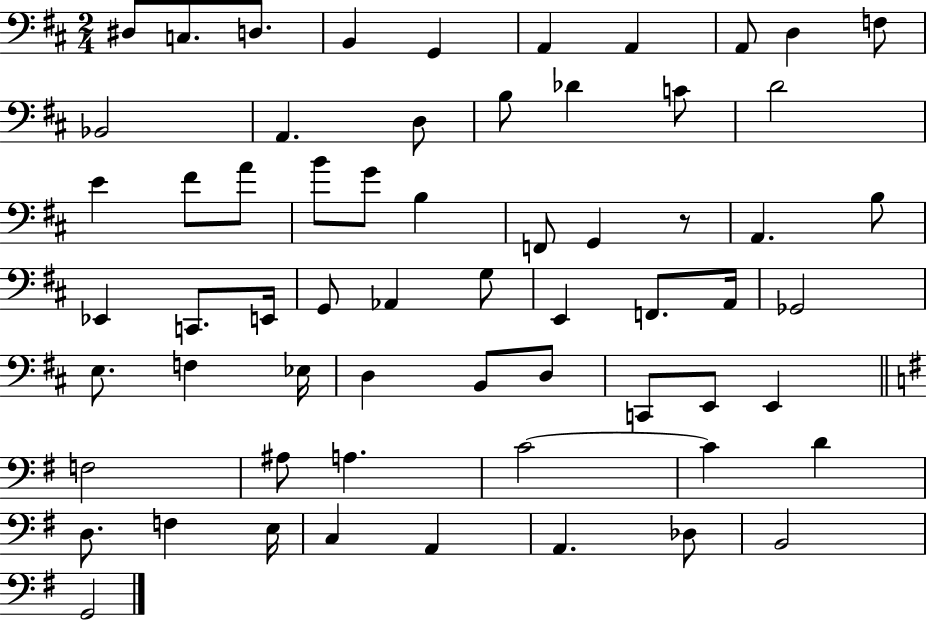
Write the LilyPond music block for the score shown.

{
  \clef bass
  \numericTimeSignature
  \time 2/4
  \key d \major
  dis8 c8. d8. | b,4 g,4 | a,4 a,4 | a,8 d4 f8 | \break bes,2 | a,4. d8 | b8 des'4 c'8 | d'2 | \break e'4 fis'8 a'8 | b'8 g'8 b4 | f,8 g,4 r8 | a,4. b8 | \break ees,4 c,8. e,16 | g,8 aes,4 g8 | e,4 f,8. a,16 | ges,2 | \break e8. f4 ees16 | d4 b,8 d8 | c,8 e,8 e,4 | \bar "||" \break \key g \major f2 | ais8 a4. | c'2~ | c'4 d'4 | \break d8. f4 e16 | c4 a,4 | a,4. des8 | b,2 | \break g,2 | \bar "|."
}